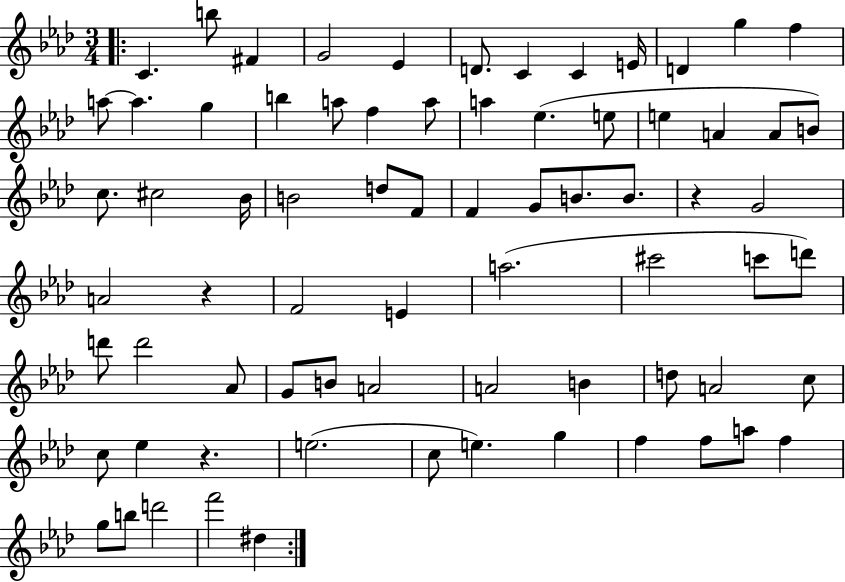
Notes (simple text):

C4/q. B5/e F#4/q G4/h Eb4/q D4/e. C4/q C4/q E4/s D4/q G5/q F5/q A5/e A5/q. G5/q B5/q A5/e F5/q A5/e A5/q Eb5/q. E5/e E5/q A4/q A4/e B4/e C5/e. C#5/h Bb4/s B4/h D5/e F4/e F4/q G4/e B4/e. B4/e. R/q G4/h A4/h R/q F4/h E4/q A5/h. C#6/h C6/e D6/e D6/e D6/h Ab4/e G4/e B4/e A4/h A4/h B4/q D5/e A4/h C5/e C5/e Eb5/q R/q. E5/h. C5/e E5/q. G5/q F5/q F5/e A5/e F5/q G5/e B5/e D6/h F6/h D#5/q